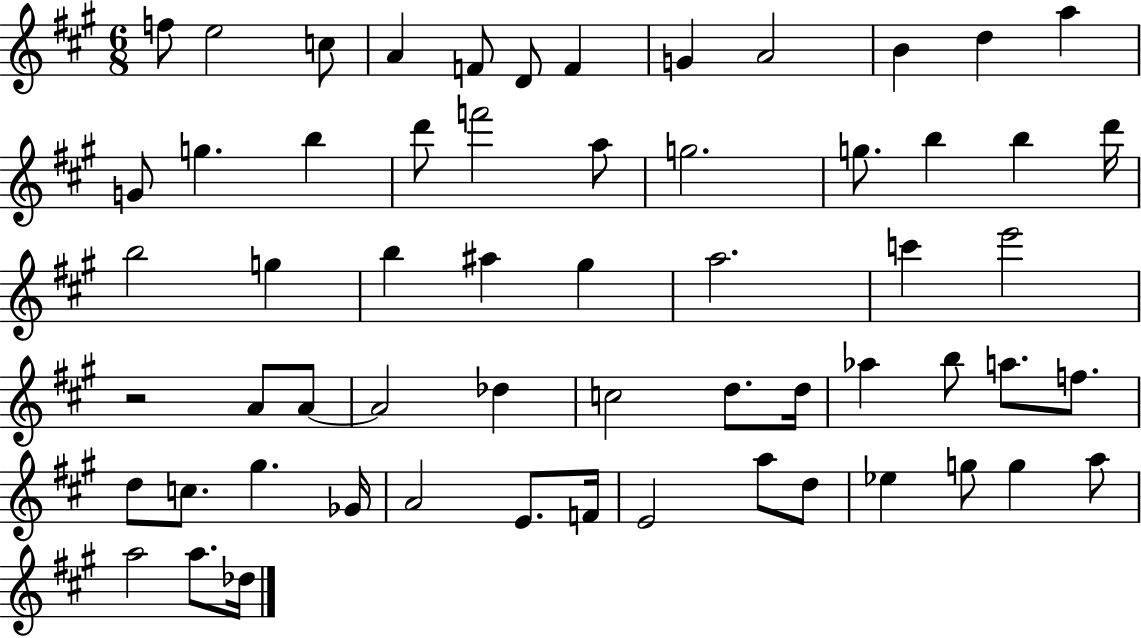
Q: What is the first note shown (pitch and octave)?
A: F5